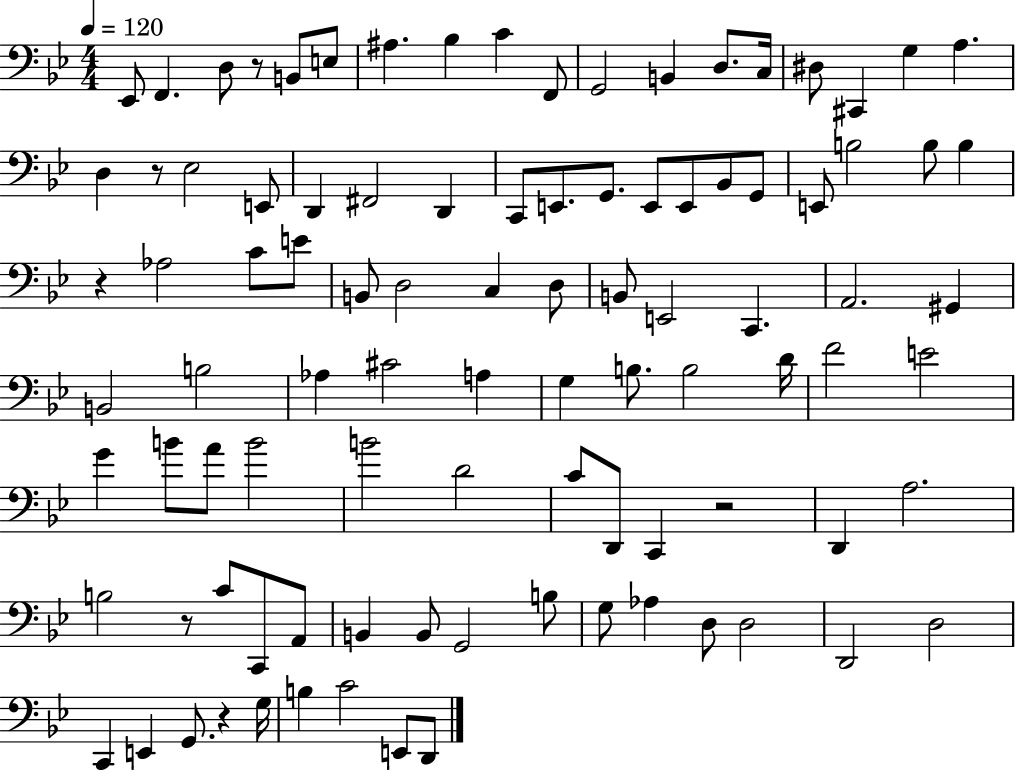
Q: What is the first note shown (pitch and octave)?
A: Eb2